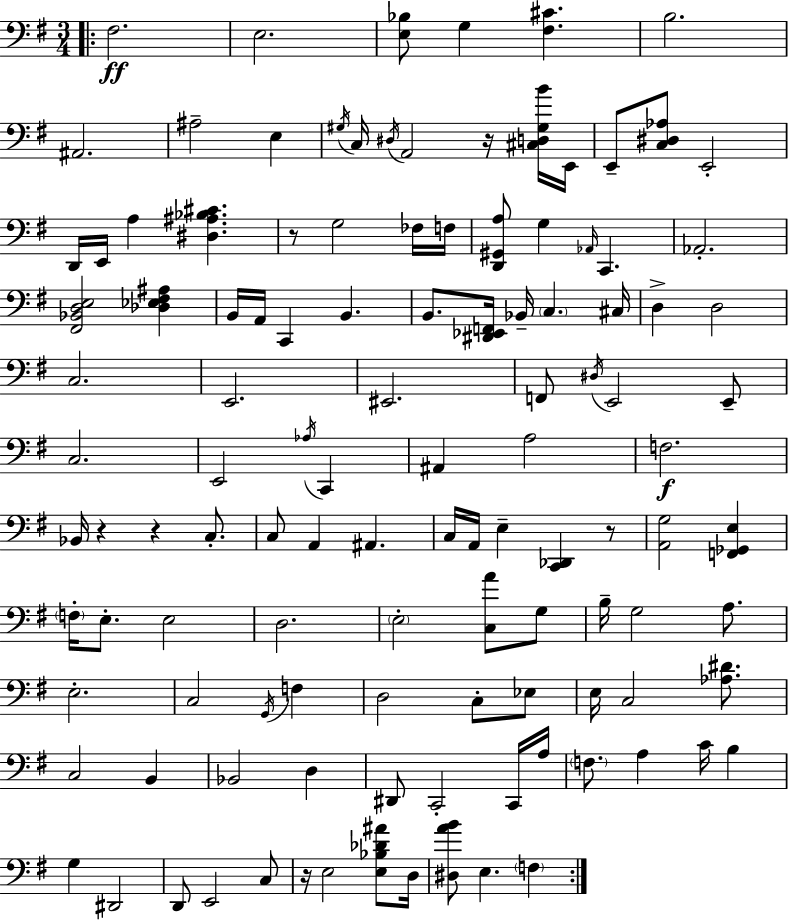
{
  \clef bass
  \numericTimeSignature
  \time 3/4
  \key g \major
  \repeat volta 2 { \bar ".|:" fis2.\ff | e2. | <e bes>8 g4 <fis cis'>4. | b2. | \break ais,2. | ais2-- e4 | \acciaccatura { gis16 } c16 \acciaccatura { dis16 } a,2 r16 <cis d gis b'>16 e,16 | e,8-- <c dis aes>8 e,2-. | \break d,16 e,16 a4 <dis ais bes cis'>4. | r8 g2 fes16 f16 | <d, gis, a>8 g4 \grace { aes,16 } c,4. | aes,2.-. | \break <fis, bes, d e>2 <des ees fis ais>4 | b,16 a,16 c,4 b,4. | b,8. <dis, ees, f,>16 bes,16-- \parenthesize c4. cis16 | d4-> d2 | \break c2. | e,2. | eis,2. | f,8 \acciaccatura { dis16 } e,2 e,8-- | \break c2. | e,2 \acciaccatura { aes16 } c,4 | ais,4 a2 | f2.\f | \break bes,16 r4 r4 c8.-. | c8 a,4 ais,4. | c16 a,16 e4-- <c, des,>4 r8 | <a, g>2 <f, ges, e>4 | \break \parenthesize f16-. e8.-. e2 | d2. | \parenthesize e2-. <c a'>8 g8 | b16-- g2 a8. | \break e2.-. | c2 \acciaccatura { g,16 } f4 | d2 c8-. ees8 | e16 c2 <aes dis'>8. | \break c2 b,4 | bes,2 d4 | dis,8 c,2-. c,16 a16 | \parenthesize f8. a4 c'16 b4 | \break g4 dis,2 | d,8 e,2 c8 | r16 e2 <e bes des' ais'>8 d16 | <dis a' b'>8 e4. \parenthesize f4 | \break }
}